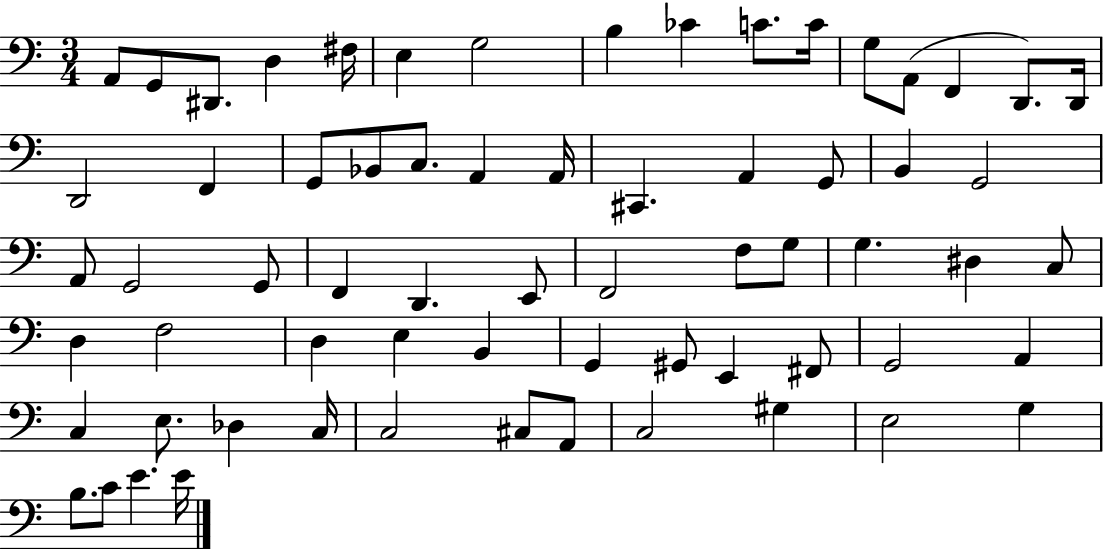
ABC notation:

X:1
T:
M:3/4
L:1/8
K:C clef=bass
A,, G,, ^D,,3/2 =D,2 ^F,/2 | E,2 G,4 | B,2 _C2 =C3/2 =C/2 | G, (A,, F,,2 D,,3/2) D,,/2 |
D,,4 F,,2 | G,, _B,, C,3/2 A,,2 A,,/2 | ^C,,3 A,,2 G,, | B,,2 G,,4 |
A,, G,,4 G,, | F,,2 D,,3 E,, | F,,4 F, G, | G,3 ^D,2 C, |
D,2 F,4 | D,2 E,2 B,,2 | G,,2 ^G,, E,,2 ^F,, | G,,4 A,,2 |
C,2 E,3/2 _D,2 C,/2 | C,4 ^C, A,, | C,4 ^G,2 | E,4 G,2 |
B,3/2 C E3 E/2 |]